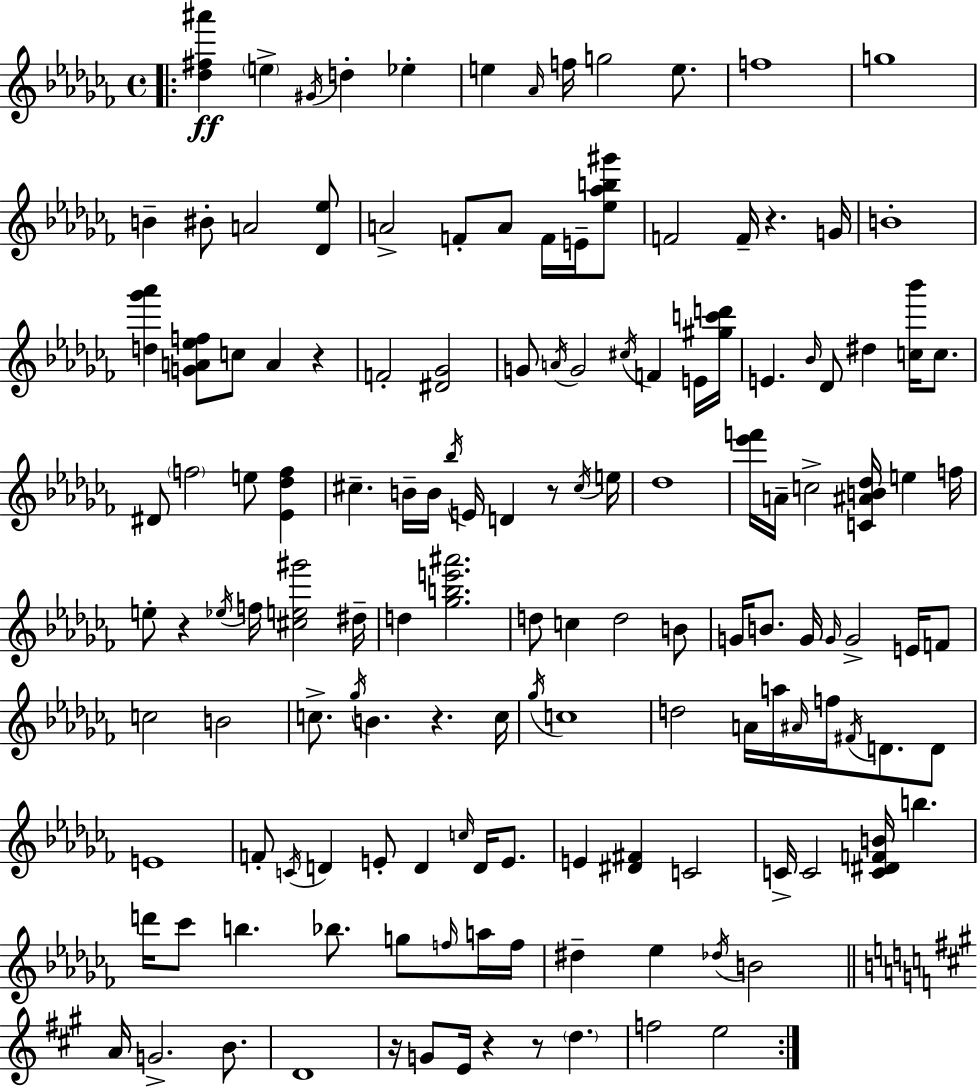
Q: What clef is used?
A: treble